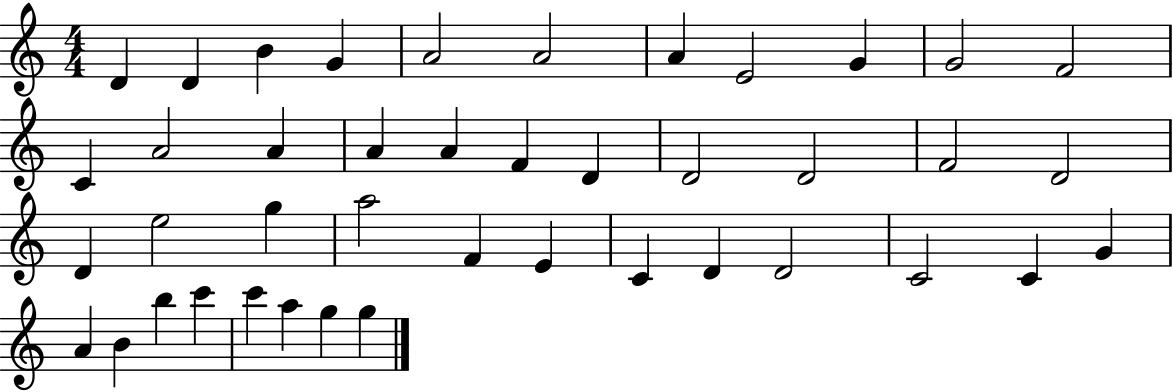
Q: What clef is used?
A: treble